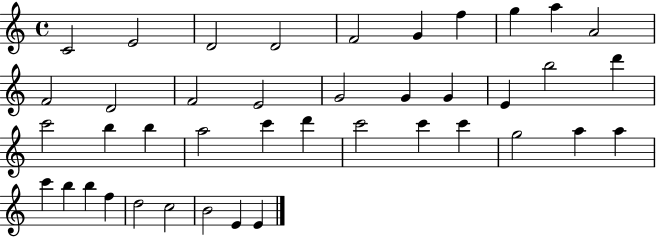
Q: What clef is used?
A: treble